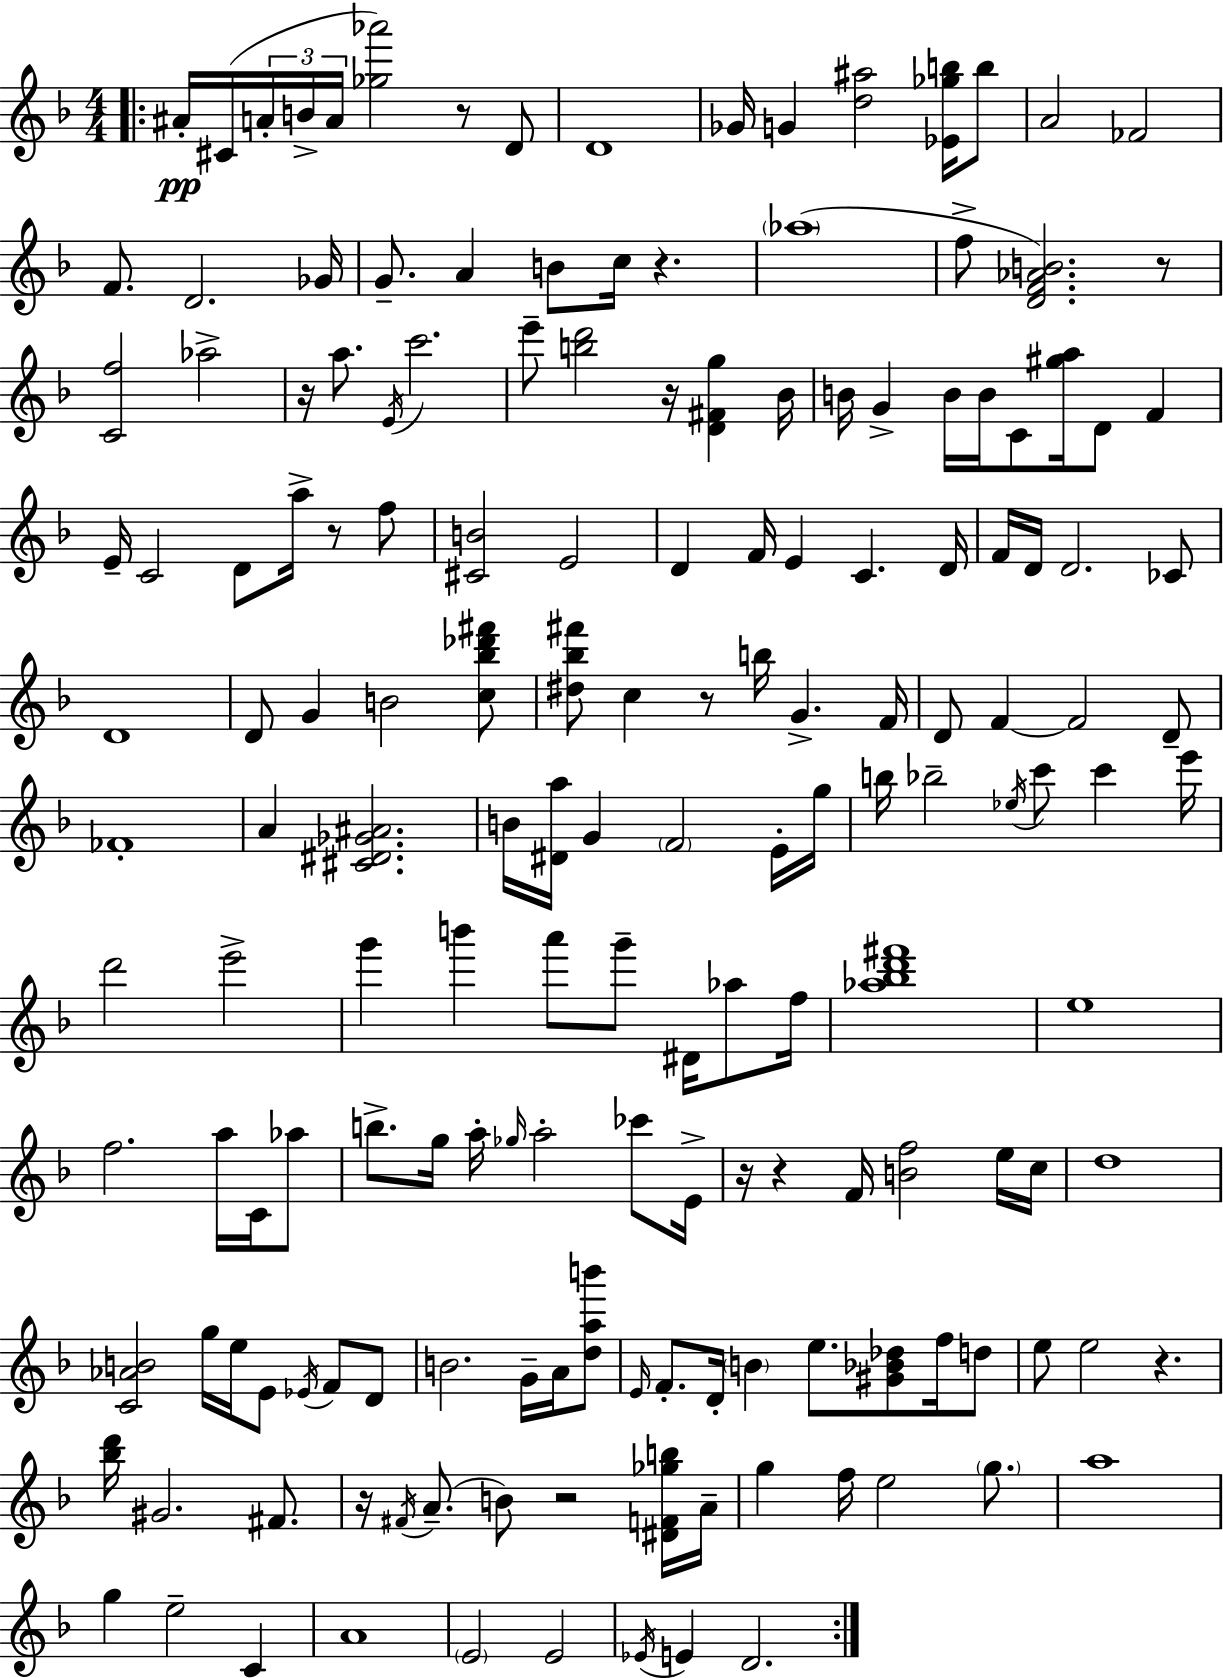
A#4/s C#4/s 3(A4/s B4/s A4/s) [Gb5,Ab6]/h R/e D4/e D4/w Gb4/s G4/q [D5,A#5]/h [Eb4,Gb5,B5]/s B5/e A4/h Fb4/h F4/e. D4/h. Gb4/s G4/e. A4/q B4/e C5/s R/q. Ab5/w F5/e [D4,F4,Ab4,B4]/h. R/e [C4,F5]/h Ab5/h R/s A5/e. {E4/s} C6/h. E6/e [B5,D6]/h R/s [D4,F#4,G5]/q Bb4/s B4/s G4/q B4/s B4/s C4/e [G#5,A5]/s D4/e F4/q E4/s C4/h D4/e A5/s R/e F5/e [C#4,B4]/h E4/h D4/q F4/s E4/q C4/q. D4/s F4/s D4/s D4/h. Cb4/e D4/w D4/e G4/q B4/h [C5,Bb5,Db6,F#6]/e [D#5,Bb5,F#6]/e C5/q R/e B5/s G4/q. F4/s D4/e F4/q F4/h D4/e Fb4/w A4/q [C#4,D#4,Gb4,A#4]/h. B4/s [D#4,A5]/s G4/q F4/h E4/s G5/s B5/s Bb5/h {Eb5/s} C6/e C6/q E6/s D6/h E6/h G6/q B6/q A6/e G6/e D#4/s Ab5/e F5/s [Ab5,Bb5,D6,F#6]/w E5/w F5/h. A5/s C4/s Ab5/e B5/e. G5/s A5/s {Gb5/s} A5/h Cb6/e E4/s R/s R/q F4/s [B4,F5]/h E5/s C5/s D5/w [C4,Ab4,B4]/h G5/s E5/s E4/e {Eb4/s} F4/e D4/e B4/h. G4/s A4/s [D5,A5,B6]/e {E4/s} F4/e. D4/s B4/q E5/e. [G#4,Bb4,Db5]/e F5/s D5/e E5/e E5/h R/q. [Bb5,D6]/s G#4/h. F#4/e. R/s {F#4/s} A4/e. B4/e R/h [D#4,F4,Gb5,B5]/s A4/s G5/q F5/s E5/h G5/e. A5/w G5/q E5/h C4/q A4/w E4/h E4/h {Eb4/s} E4/q D4/h.